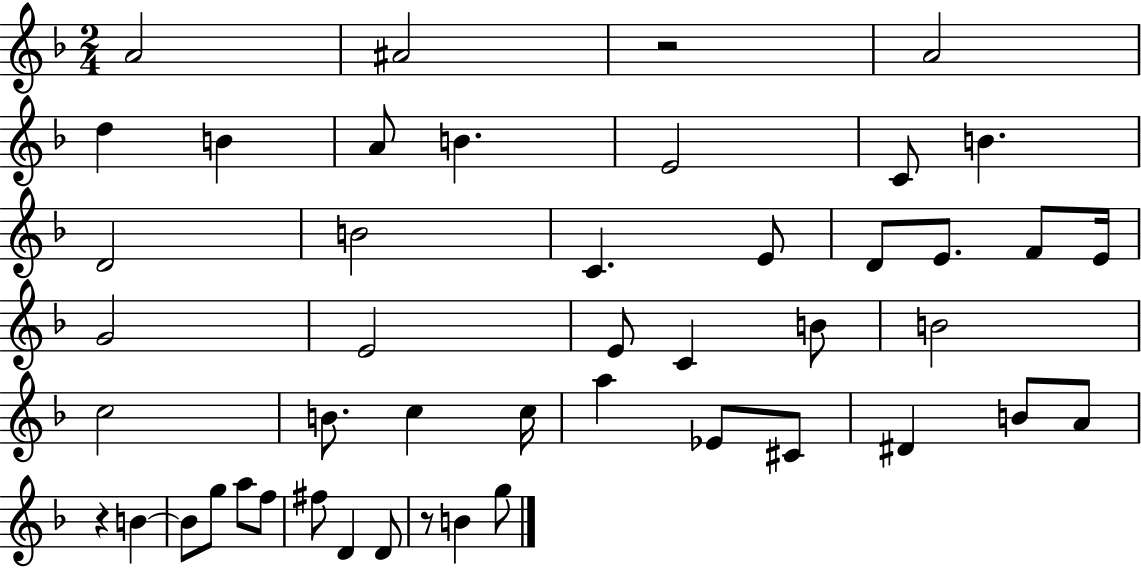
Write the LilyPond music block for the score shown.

{
  \clef treble
  \numericTimeSignature
  \time 2/4
  \key f \major
  a'2 | ais'2 | r2 | a'2 | \break d''4 b'4 | a'8 b'4. | e'2 | c'8 b'4. | \break d'2 | b'2 | c'4. e'8 | d'8 e'8. f'8 e'16 | \break g'2 | e'2 | e'8 c'4 b'8 | b'2 | \break c''2 | b'8. c''4 c''16 | a''4 ees'8 cis'8 | dis'4 b'8 a'8 | \break r4 b'4~ | b'8 g''8 a''8 f''8 | fis''8 d'4 d'8 | r8 b'4 g''8 | \break \bar "|."
}